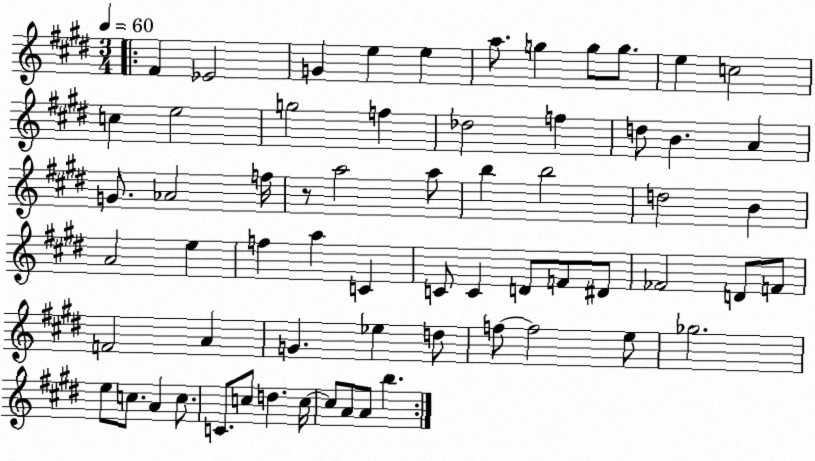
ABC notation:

X:1
T:
M:3/4
L:1/8
Q:1/4=60
K:E
|: F2 _E4 | =G2 e2 e2 | a3/2 =g2 =g =g3/2 | e2 =c4 |
=c2 e4 | =g4 =f2 | _d4 =f2 | =d B3 A2 |
=G3/2 _A4 =f/2 | z a4 a | b2 b4 | =d4 B2 |
A4 e2 | =f2 a2 =C2 | =C =C2 =D =F ^D | _F4 =D =F |
=F4 A2 | =G3 _e2 =d | =f- =f4 e | _g6 |
e =c3/2 A2 =c3/2 | =C3/2 =c =d3 =c/2- | =c A A b3 :|